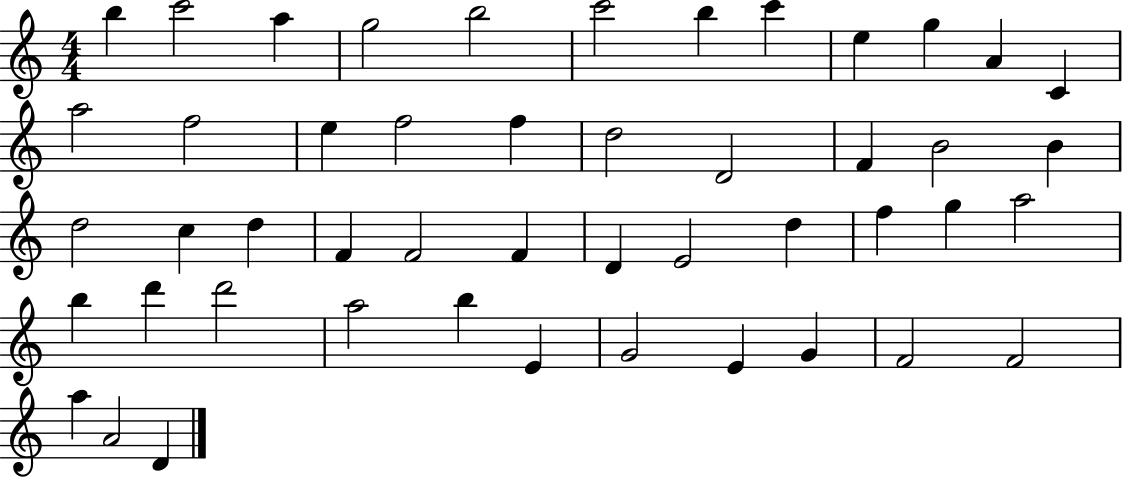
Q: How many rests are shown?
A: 0